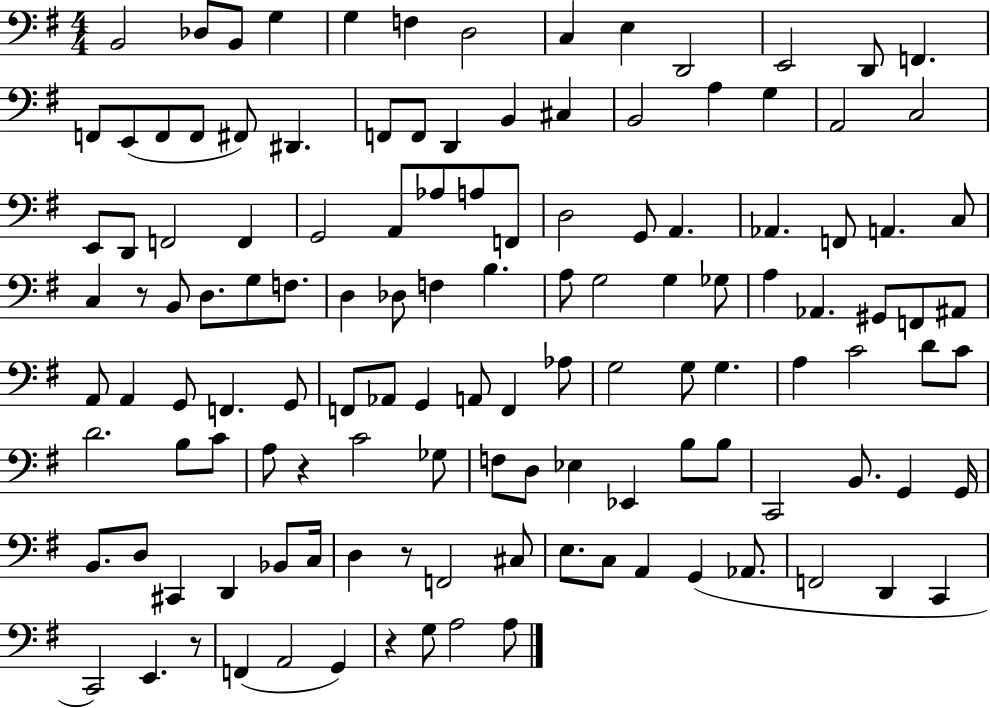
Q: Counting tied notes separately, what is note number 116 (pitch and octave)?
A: E2